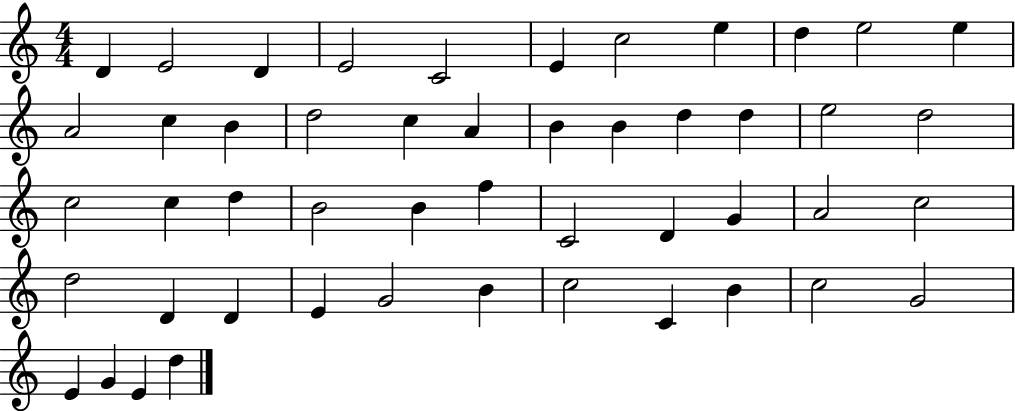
{
  \clef treble
  \numericTimeSignature
  \time 4/4
  \key c \major
  d'4 e'2 d'4 | e'2 c'2 | e'4 c''2 e''4 | d''4 e''2 e''4 | \break a'2 c''4 b'4 | d''2 c''4 a'4 | b'4 b'4 d''4 d''4 | e''2 d''2 | \break c''2 c''4 d''4 | b'2 b'4 f''4 | c'2 d'4 g'4 | a'2 c''2 | \break d''2 d'4 d'4 | e'4 g'2 b'4 | c''2 c'4 b'4 | c''2 g'2 | \break e'4 g'4 e'4 d''4 | \bar "|."
}